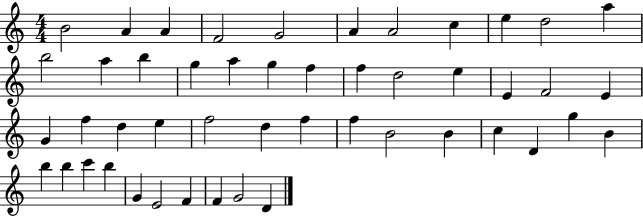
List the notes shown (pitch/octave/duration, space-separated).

B4/h A4/q A4/q F4/h G4/h A4/q A4/h C5/q E5/q D5/h A5/q B5/h A5/q B5/q G5/q A5/q G5/q F5/q F5/q D5/h E5/q E4/q F4/h E4/q G4/q F5/q D5/q E5/q F5/h D5/q F5/q F5/q B4/h B4/q C5/q D4/q G5/q B4/q B5/q B5/q C6/q B5/q G4/q E4/h F4/q F4/q G4/h D4/q